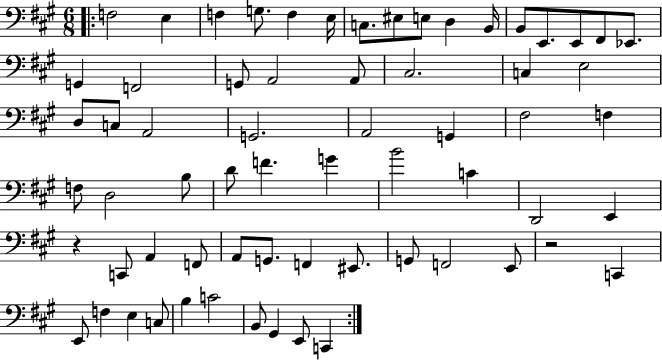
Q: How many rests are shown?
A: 2